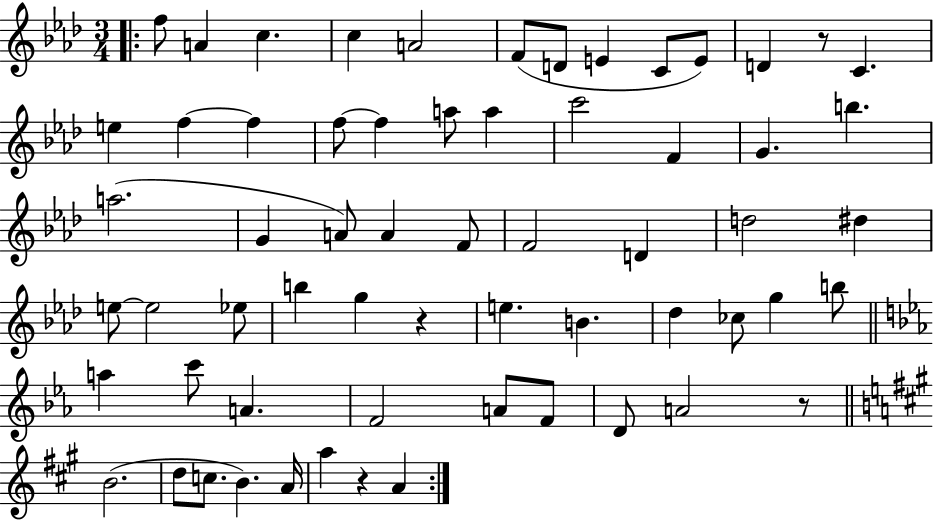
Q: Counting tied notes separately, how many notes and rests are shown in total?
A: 62